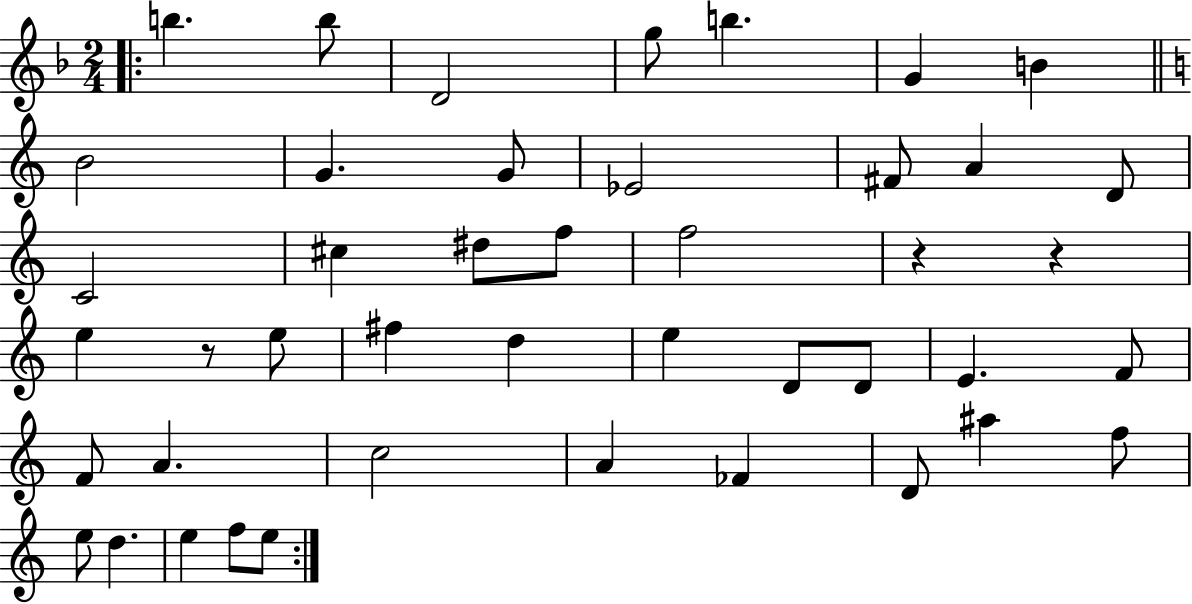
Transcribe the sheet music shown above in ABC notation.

X:1
T:
M:2/4
L:1/8
K:F
|: =b3 =b | D4 | g =b3 | G2 =B2 ||
K:C
B4 | G3 G | _E4 | ^F A2 D |
C4 | ^c2 ^d f | f4 | z2 z2 |
e2 z e | ^f2 d2 | e2 D D | E3 F |
F A3 | c4 | A2 _F2 | D ^a2 f |
e d3 | e2 f e :|